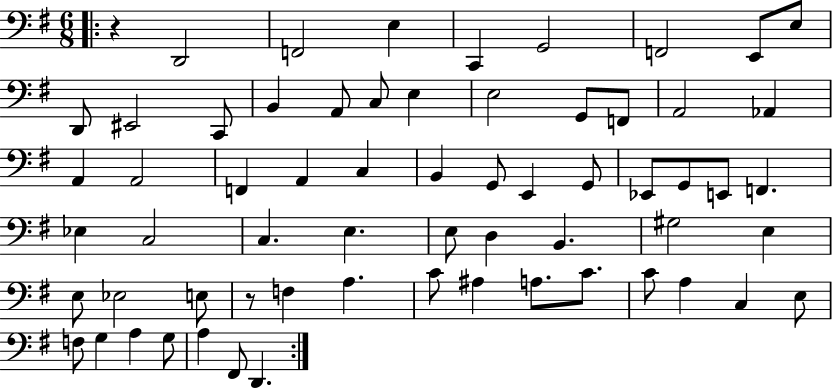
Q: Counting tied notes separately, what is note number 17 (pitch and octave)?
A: G2